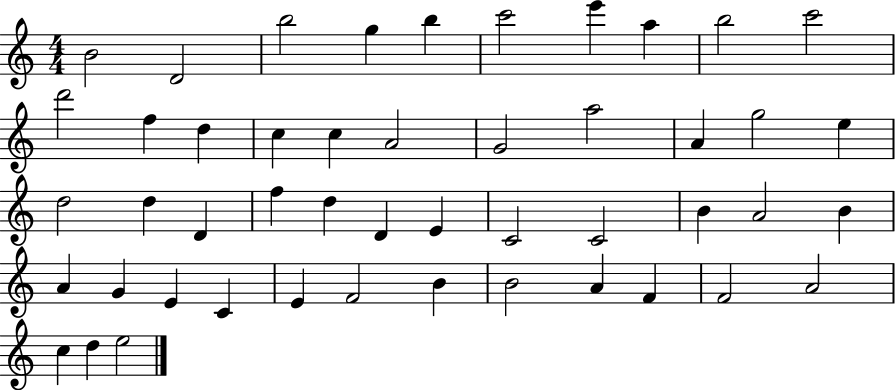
{
  \clef treble
  \numericTimeSignature
  \time 4/4
  \key c \major
  b'2 d'2 | b''2 g''4 b''4 | c'''2 e'''4 a''4 | b''2 c'''2 | \break d'''2 f''4 d''4 | c''4 c''4 a'2 | g'2 a''2 | a'4 g''2 e''4 | \break d''2 d''4 d'4 | f''4 d''4 d'4 e'4 | c'2 c'2 | b'4 a'2 b'4 | \break a'4 g'4 e'4 c'4 | e'4 f'2 b'4 | b'2 a'4 f'4 | f'2 a'2 | \break c''4 d''4 e''2 | \bar "|."
}